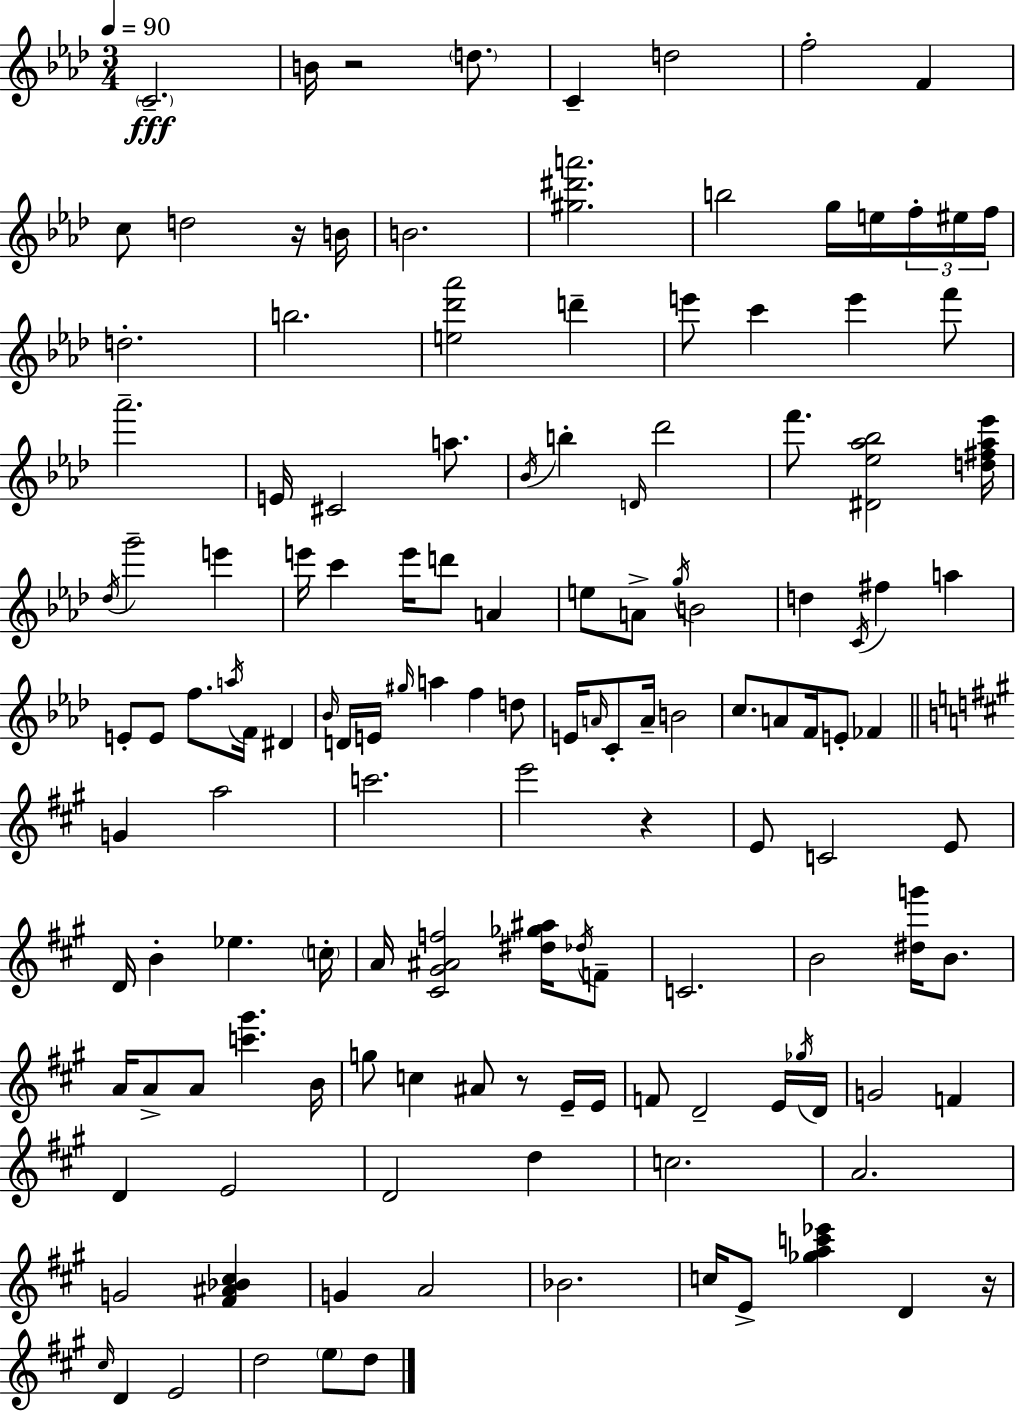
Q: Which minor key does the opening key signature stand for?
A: F minor